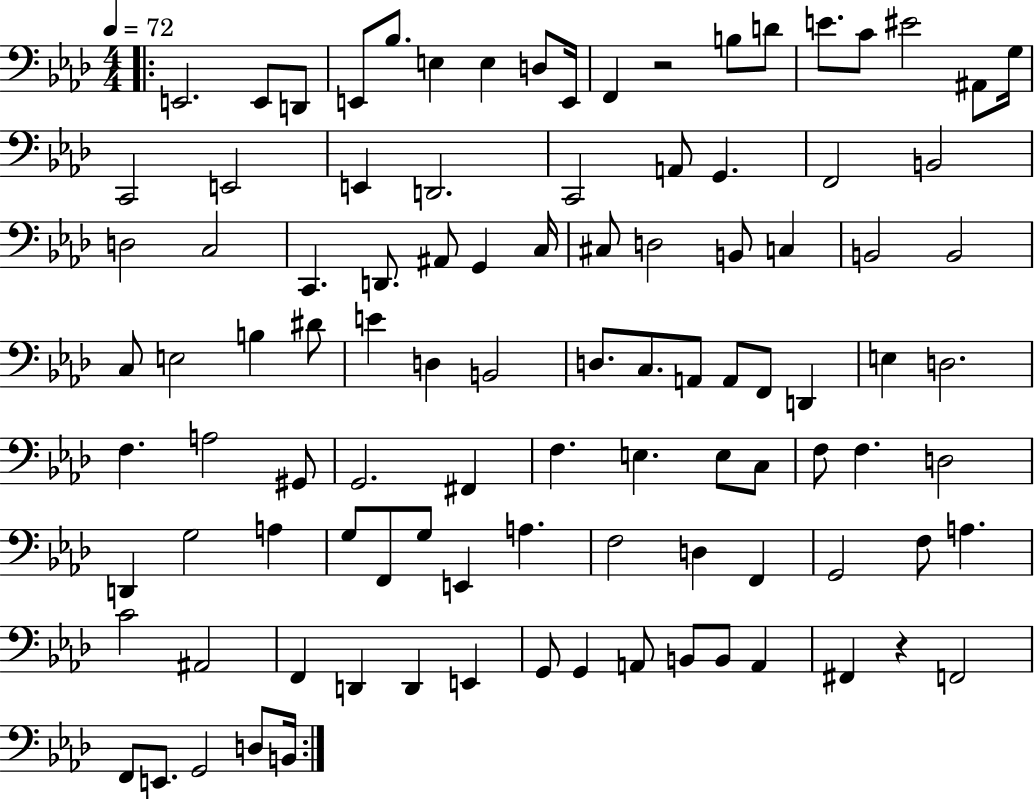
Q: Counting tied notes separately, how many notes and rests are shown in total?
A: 101